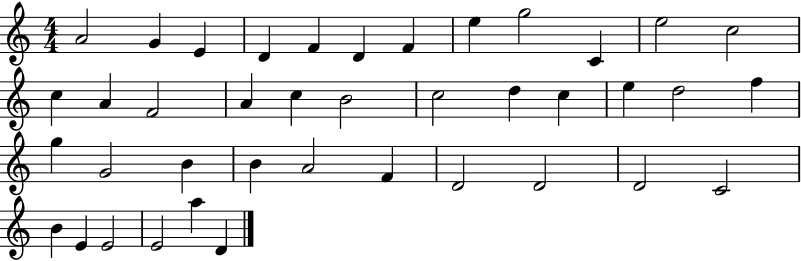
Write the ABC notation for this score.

X:1
T:
M:4/4
L:1/8
K:C
A4 G2 E2 | D2 F2 D2 F2 | e2 g4 C2 | e4 c4 |
c2 A2 F4 | A2 c2 B4 | c4 d2 c2 | e2 d4 f2 |
g2 G4 B2 | B2 A4 F2 | D4 D4 | D4 C4 |
B2 E2 E4 | E4 a2 D2 |]